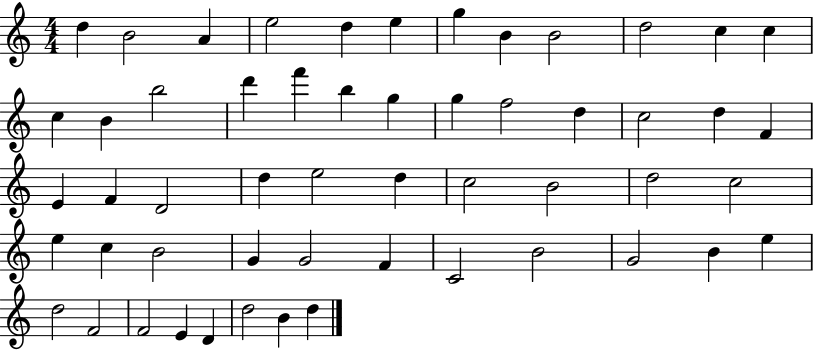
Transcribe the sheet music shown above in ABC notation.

X:1
T:
M:4/4
L:1/8
K:C
d2 B4 A2 | e4 d2 e2 | g2 B2 B4 | d4 c2 c2 |
c2 B2 b4 | d'2 f'2 b2 g2 | g2 f4 d2 | c4 d2 F2 |
E2 F2 D4 | d2 e4 d2 | c4 B4 | d4 c4 |
e2 c2 B4 | G2 G4 F2 | C4 B4 | G4 B2 e2 |
d4 F4 | F4 E2 D2 | d4 B2 d2 |]